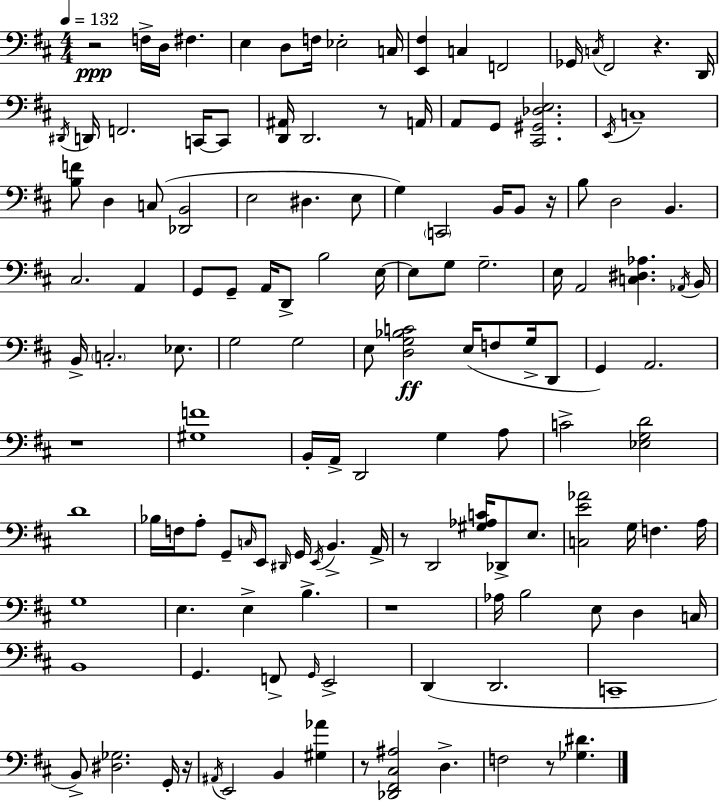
{
  \clef bass
  \numericTimeSignature
  \time 4/4
  \key d \major
  \tempo 4 = 132
  r2\ppp f16-> d16 fis4. | e4 d8 f16 ees2-. c16 | <e, fis>4 c4 f,2 | ges,16 \acciaccatura { c16 } fis,2 r4. d,16 | \break \acciaccatura { dis,16 } d,16 f,2. c,16~ c,8 | <d, ais,>16 d,2. r8 a,16 | a,8 g,8 <cis, gis, des e>2. | \acciaccatura { e,16 } c1-- | \break <b f'>8 d4 c8( <des, b,>2 | e2 dis4. e8 | g4) \parenthesize c,2 b,16 b,8 r16 | b8 d2 b,4. | \break cis2. a,4 | g,8 g,8-- a,16 d,8-> b2 e16~ | e8 g8 g2.-- | e16 a,2 <c dis aes>4. \acciaccatura { aes,16 } b,16 | \break b,16-> \parenthesize c2.-. ees8. | g2 g2 | e8 <d g bes c'>2\ff e16( f8 g16-> d,8 | g,4) a,2. | \break r1 | <gis f'>1 | b,16-. a,16-> d,2 g4 a8 | c'2-> <ees g d'>2 | \break d'1 | bes16 f16 a8-. g,8-- \grace { c16 } e,8 \grace { dis,16 } g,16 \acciaccatura { e,16 } b,4.-> a,16-> | r8 d,2 <gis aes c'>16 des,8-> e8. | <c e' aes'>2 g16 f4. a16 | \break g1 | e4. e4-> b4.-> | r1 | aes16 b2 e8 d4 c16 | \break b,1 | g,4. f,8-> \grace { g,16 } e,2-> | d,4( d,2. | c,1-- | \break b,8->) <dis ges>2. g,16-. r16 | \acciaccatura { ais,16 } e,2 b,4 <gis aes'>4 | r8 <des, fis, cis ais>2 d4.-> | f2 r8 <ges dis'>4. | \break \bar "|."
}